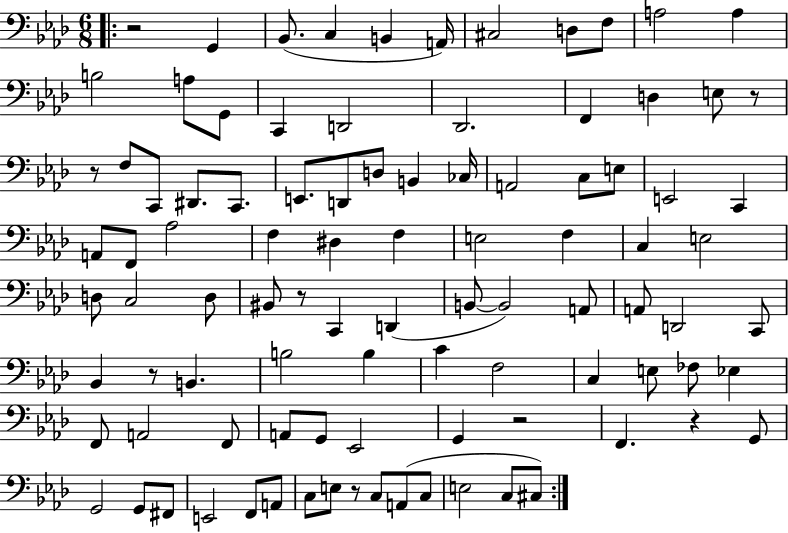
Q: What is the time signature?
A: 6/8